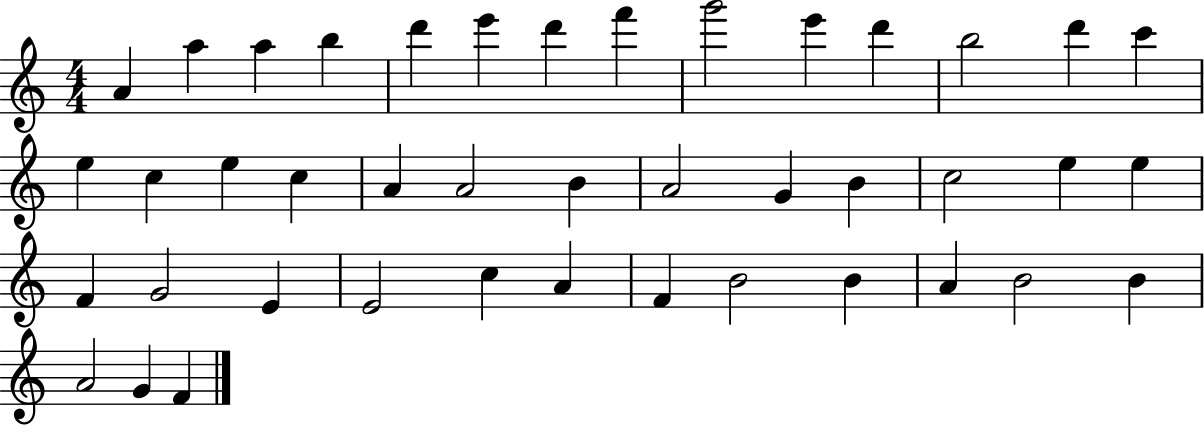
{
  \clef treble
  \numericTimeSignature
  \time 4/4
  \key c \major
  a'4 a''4 a''4 b''4 | d'''4 e'''4 d'''4 f'''4 | g'''2 e'''4 d'''4 | b''2 d'''4 c'''4 | \break e''4 c''4 e''4 c''4 | a'4 a'2 b'4 | a'2 g'4 b'4 | c''2 e''4 e''4 | \break f'4 g'2 e'4 | e'2 c''4 a'4 | f'4 b'2 b'4 | a'4 b'2 b'4 | \break a'2 g'4 f'4 | \bar "|."
}